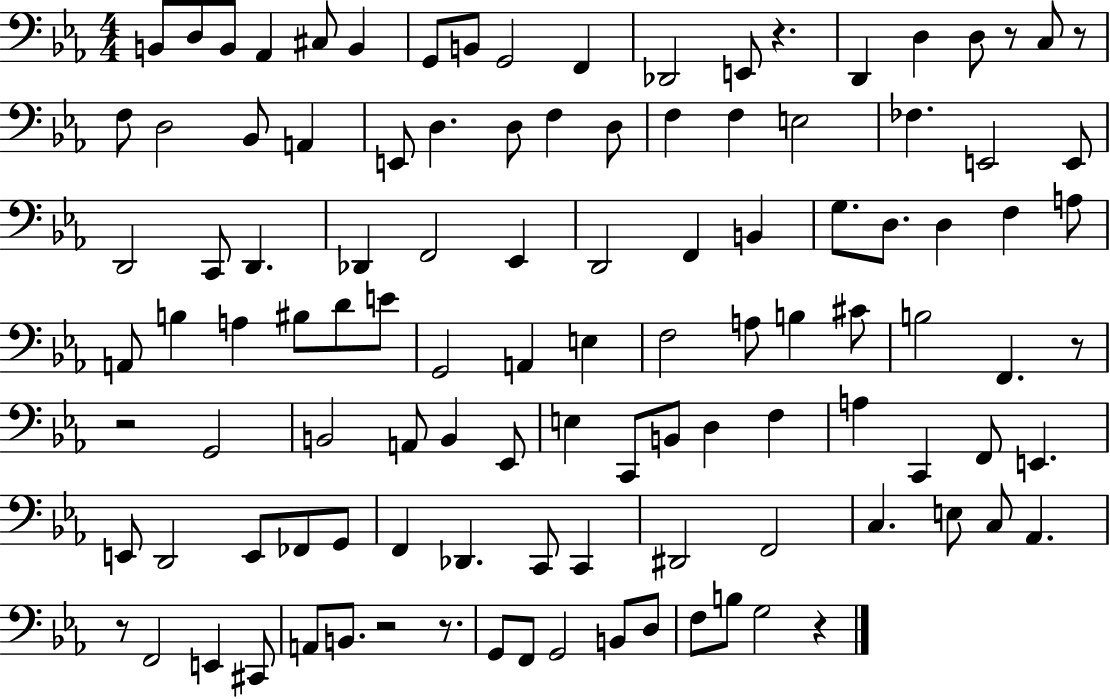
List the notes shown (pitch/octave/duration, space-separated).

B2/e D3/e B2/e Ab2/q C#3/e B2/q G2/e B2/e G2/h F2/q Db2/h E2/e R/q. D2/q D3/q D3/e R/e C3/e R/e F3/e D3/h Bb2/e A2/q E2/e D3/q. D3/e F3/q D3/e F3/q F3/q E3/h Fb3/q. E2/h E2/e D2/h C2/e D2/q. Db2/q F2/h Eb2/q D2/h F2/q B2/q G3/e. D3/e. D3/q F3/q A3/e A2/e B3/q A3/q B#3/e D4/e E4/e G2/h A2/q E3/q F3/h A3/e B3/q C#4/e B3/h F2/q. R/e R/h G2/h B2/h A2/e B2/q Eb2/e E3/q C2/e B2/e D3/q F3/q A3/q C2/q F2/e E2/q. E2/e D2/h E2/e Fb2/e G2/e F2/q Db2/q. C2/e C2/q D#2/h F2/h C3/q. E3/e C3/e Ab2/q. R/e F2/h E2/q C#2/e A2/e B2/e. R/h R/e. G2/e F2/e G2/h B2/e D3/e F3/e B3/e G3/h R/q